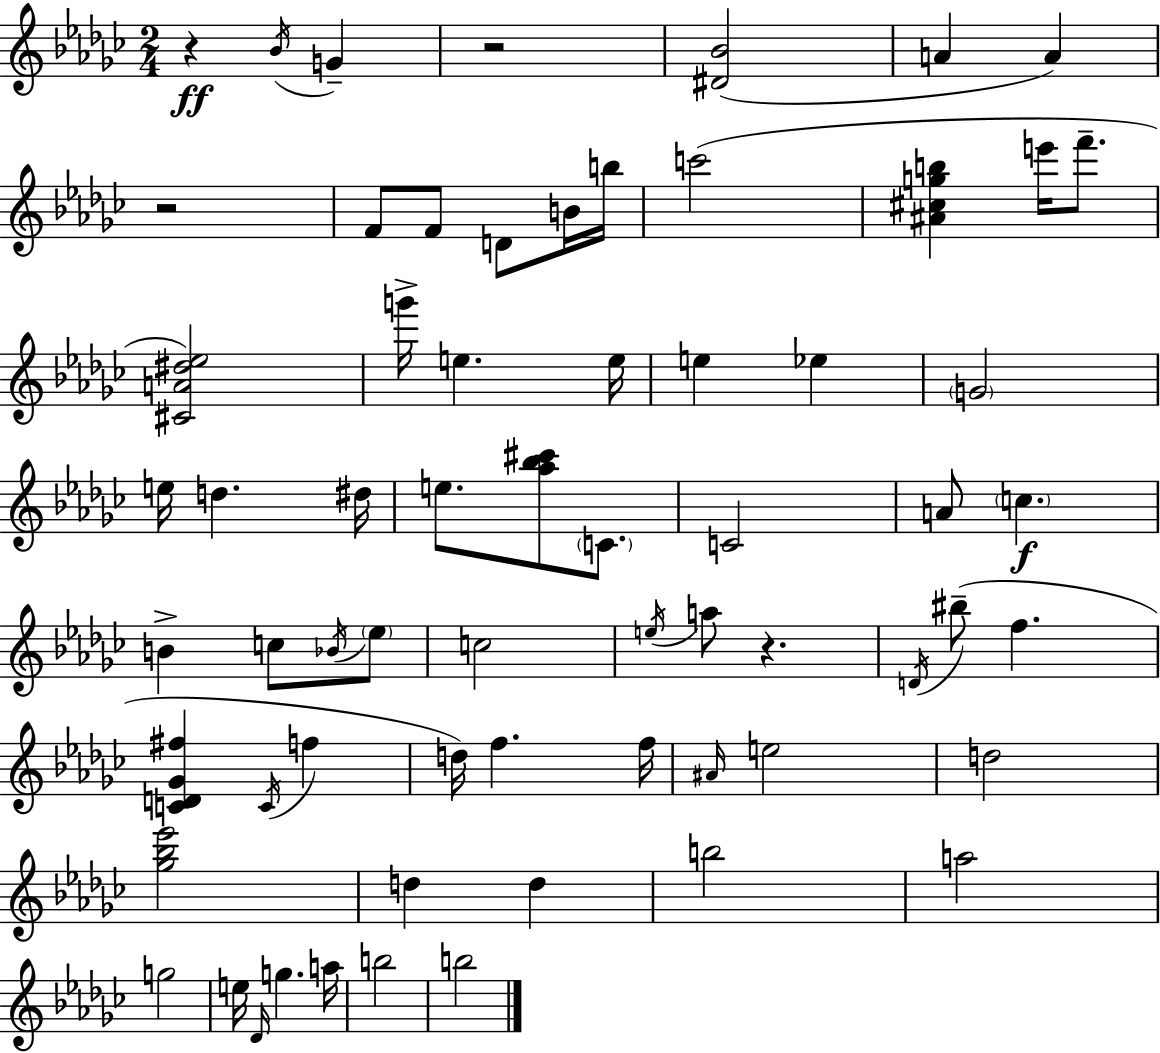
X:1
T:
M:2/4
L:1/8
K:Ebm
!ff!z2 {/B/2} !tenuto!=G2 | z4 | ([^DB]4 | =A2 =A2) |
z4 | F F =D =B/2 =b/2 | (=c'4 | [^A^c=g=b]2 =e'/2 !tenuto!f'3/2 |
[^C=A^de]4) | !accent!=g'/2 =e3 =e/2 | =e2 _e2 | =G4 |
=e/2 =d3 ^d/2 | =e3/2 [ab^c'] =C3/2 | =C4 | =A !f!=c3 |
!accent!=B2 =c {/_B/2} e | =c4 | {/=e/2} =a z3 | {/=D/2} (!tenuto!^b f3 |
[=C=DG^f]2 {/=C/2} =f2 | =d/2) f3 f/2 | {^A/2} =e4 | =d4 |
[gbe']4 | =d2 =d2 | =b4 | =a4 |
=g4 | =e/2 {D/2} =g3 =a/2 | =b4 | =b4 |]